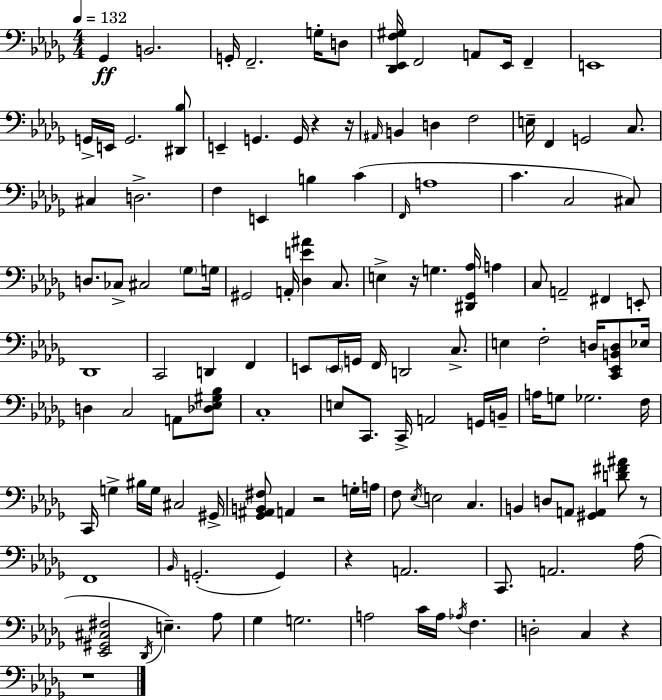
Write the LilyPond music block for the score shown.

{
  \clef bass
  \numericTimeSignature
  \time 4/4
  \key bes \minor
  \tempo 4 = 132
  ges,4\ff b,2. | g,16-. f,2.-- g16-. d8 | <des, ees, f gis>16 f,2 a,8 ees,16 f,4-- | e,1 | \break g,16-> e,16 g,2. <dis, bes>8 | e,4-- g,4. g,16 r4 r16 | \grace { ais,16 } b,4 d4 f2 | e16-- f,4 g,2 c8. | \break cis4 d2.-> | f4 e,4 b4 c'4( | \grace { f,16 } a1 | c'4. c2 cis8) | \break d8. ces8-> cis2 \parenthesize ges8 g16 | gis,2 a,16-. <des e' ais'>4 c8. | e4-> r16 g4. <dis, ges, aes>16 a4 | c8 a,2-- fis,4 e,8-. | \break des,1 | c,2 d,4 f,4 | e,8 \parenthesize e,16 g,16 f,16 d,2 c8.-> | e4 f2-. d16 <c, ees, b, d>8 ees16 | \break d4 c2 a,8 <des ees gis bes>8 | c1-. | e8 c,8. c,16-> a,2 g,16 b,16-- | a16 g8 ges2. f16 | \break c,16 g4-> bis16 g16 cis2 gis,16-> | <ges, ais, b, fis>8 a,4 r2 g16-. a16 | f8 \acciaccatura { ees16 } e2 c4. | b,4 d8 a,8 <gis, a,>4 <d' fis' ais'>8 r8 | \break f,1 | \grace { bes,16 }( g,2.-. g,4) | r4 a,2. | c,8. a,2. aes16( | \break <ees, gis, cis fis>2 \acciaccatura { des,16 } e4.--) aes8 | ges4 g2. | a2 c'16 a16 \acciaccatura { aes16 } f4. | d2-. c4 r4 | \break r1 | \bar "|."
}